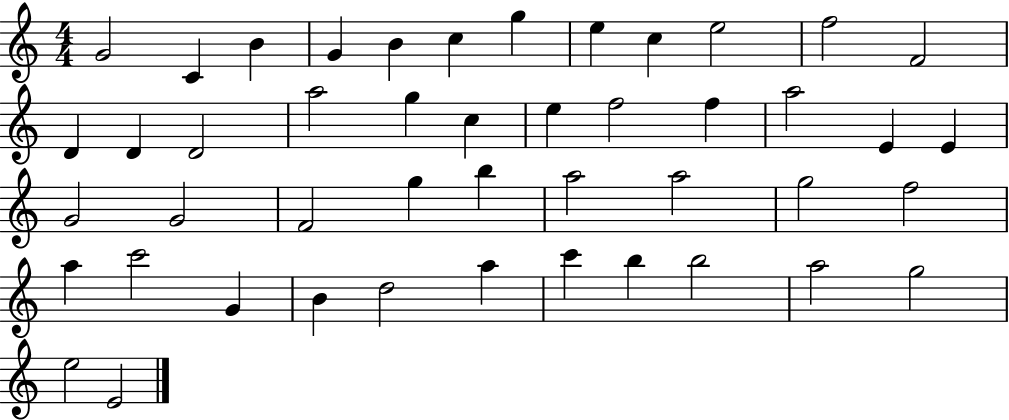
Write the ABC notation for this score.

X:1
T:
M:4/4
L:1/8
K:C
G4 C2 B2 | G2 B2 c2 g2 | e2 c2 e4 | f4 F4 |
D2 D2 D4 | a4 g2 c2 | e2 f4 f2 | a4 E2 E2 |
G4 G4 | F4 g2 b2 | a4 a4 | g4 f4 |
a2 c'4 G2 | B2 d4 a2 | c'2 b2 b4 | a4 g4 |
e4 E4 |]